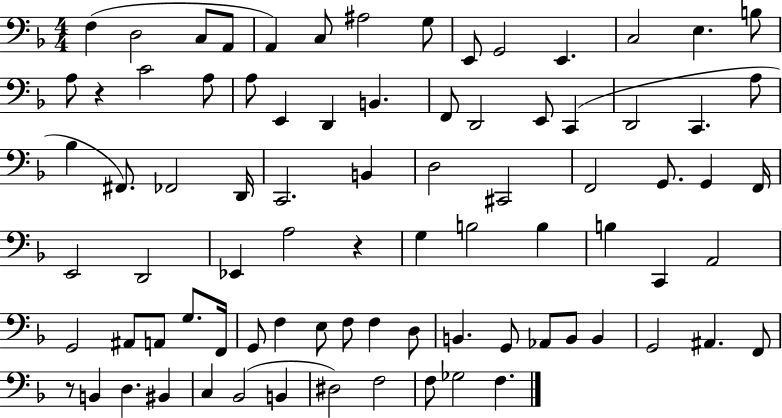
X:1
T:
M:4/4
L:1/8
K:F clef=bass
(F,2 D,4 C, A,, | A,,2) C, ^A,4 G, | E,, G,,4 E,,3 | C,4 E,3 =B, |
A, z2 C4 A, | A, E,,2 D,,2 =B,,3 | F,, D,,4 E,, (C,,2 | D,,4 C,,3 A, |
B,2 ^F,,3/2) _F,,4 D,,/2 | C,,6 =B,,2 | D,4 ^C,,4 | F,,4 G,,3/2 G,,2 F,,/2 |
E,,4 D,,4 | _E,,2 A,4 z2 | G,2 =B,4 =B,2 | =B,2 C,,2 A,,4 |
G,,4 ^A,, =A,, G,3/2 F,,/2 | G,, F,2 E, F, F,2 D, | =B,,3 G,, _A,, =B,, =B,,2 | G,,4 ^A,,3 F,, |
z =B,,2 D,3 ^B,,2 | C,2 (B,,4 =B,,2 | ^D,4) F,4 | F, _G,4 F,3 |]